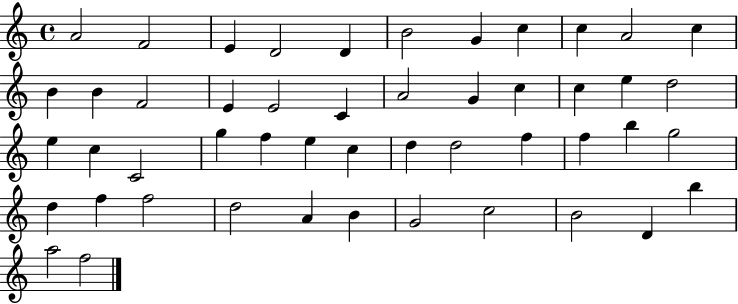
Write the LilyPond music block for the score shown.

{
  \clef treble
  \time 4/4
  \defaultTimeSignature
  \key c \major
  a'2 f'2 | e'4 d'2 d'4 | b'2 g'4 c''4 | c''4 a'2 c''4 | \break b'4 b'4 f'2 | e'4 e'2 c'4 | a'2 g'4 c''4 | c''4 e''4 d''2 | \break e''4 c''4 c'2 | g''4 f''4 e''4 c''4 | d''4 d''2 f''4 | f''4 b''4 g''2 | \break d''4 f''4 f''2 | d''2 a'4 b'4 | g'2 c''2 | b'2 d'4 b''4 | \break a''2 f''2 | \bar "|."
}